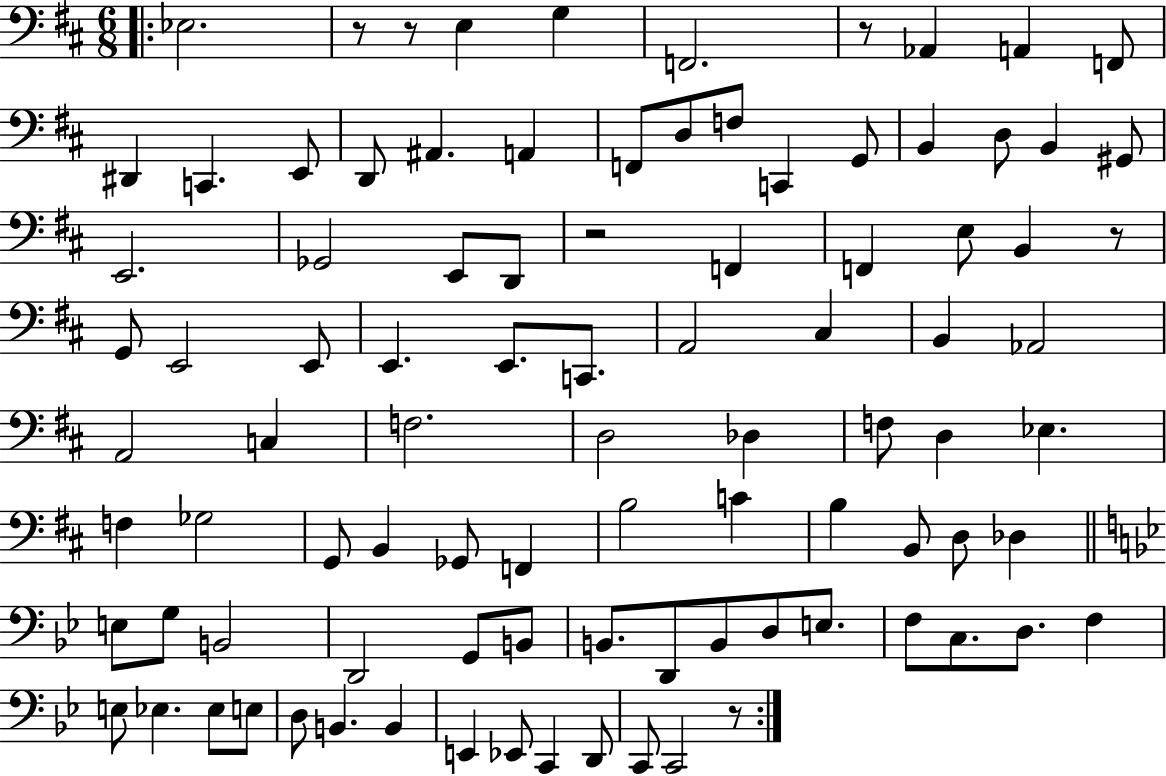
{
  \clef bass
  \numericTimeSignature
  \time 6/8
  \key d \major
  \repeat volta 2 { \bar ".|:" ees2. | r8 r8 e4 g4 | f,2. | r8 aes,4 a,4 f,8 | \break dis,4 c,4. e,8 | d,8 ais,4. a,4 | f,8 d8 f8 c,4 g,8 | b,4 d8 b,4 gis,8 | \break e,2. | ges,2 e,8 d,8 | r2 f,4 | f,4 e8 b,4 r8 | \break g,8 e,2 e,8 | e,4. e,8. c,8. | a,2 cis4 | b,4 aes,2 | \break a,2 c4 | f2. | d2 des4 | f8 d4 ees4. | \break f4 ges2 | g,8 b,4 ges,8 f,4 | b2 c'4 | b4 b,8 d8 des4 | \break \bar "||" \break \key g \minor e8 g8 b,2 | d,2 g,8 b,8 | b,8. d,8 b,8 d8 e8. | f8 c8. d8. f4 | \break e8 ees4. ees8 e8 | d8 b,4. b,4 | e,4 ees,8 c,4 d,8 | c,8 c,2 r8 | \break }
}